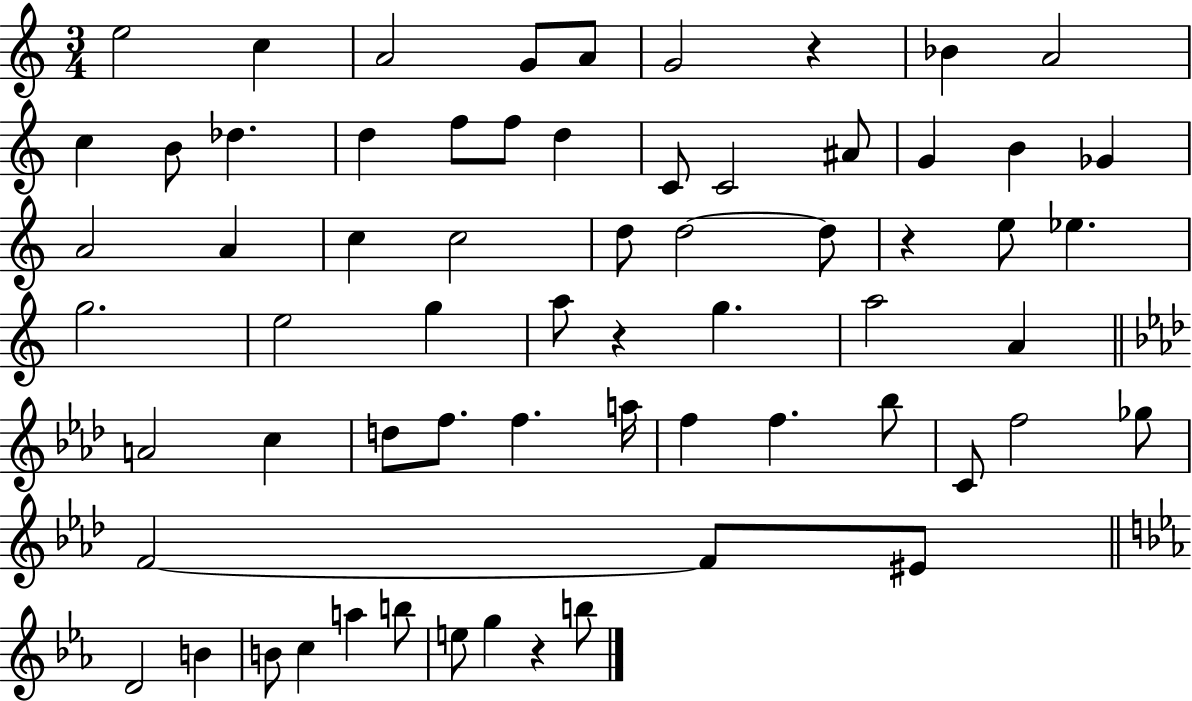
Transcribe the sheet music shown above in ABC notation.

X:1
T:
M:3/4
L:1/8
K:C
e4 c2 | A4 G A | G4 z2 | _B2 A4 |
c2 B _d3 | d2 f f d2 | C C4 ^A | G2 B2 _G2 |
A4 A2 | c2 c4 | d d4- d | z2 e _e3 |
g6 | e4 g2 | a z2 g3 | a4 A2 ||
K:Ab
=A4 c2 | =d f3/2 f3 =a/2 | f2 f3 b | C f4 _g |
F4- F ^E ||
K:Cm
D4 =B2 | =B c2 =a2 =b | =e g2 z2 =b |]